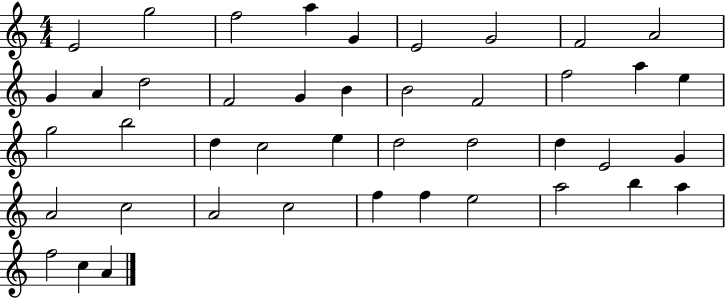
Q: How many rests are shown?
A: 0